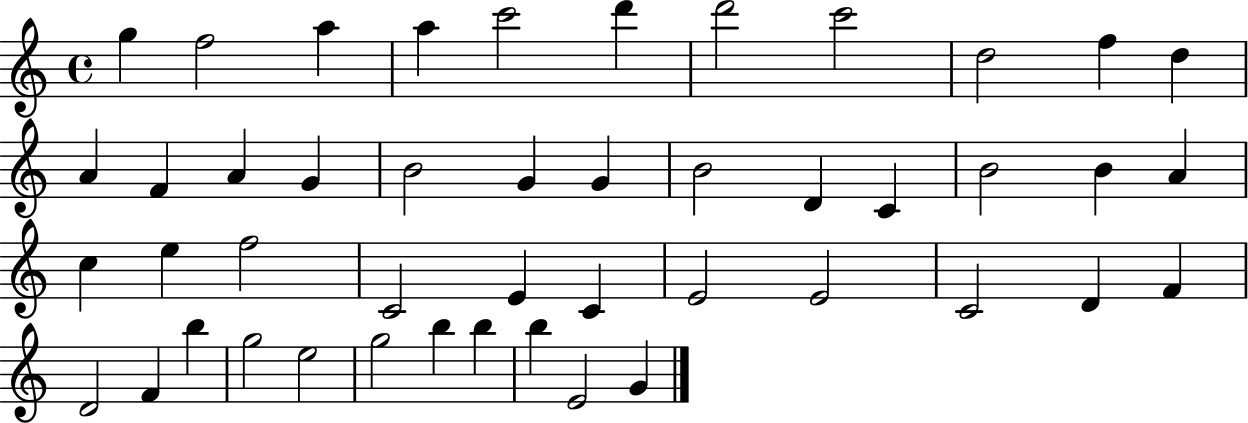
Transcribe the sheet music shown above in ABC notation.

X:1
T:
M:C
L:1/8
K:C
g2 f4 a2 | a2 c'4 d'2 | d'4 c'4 | d4 f2 d2 |
A2 F2 A2 G2 | B4 G2 G2 | B4 D2 C2 | B4 B2 A2 |
c2 e2 f4 | C4 E2 C2 | E4 E4 | C4 D2 F2 |
D4 F2 b2 | g4 e4 | g4 b2 b2 | b2 E4 G2 |]